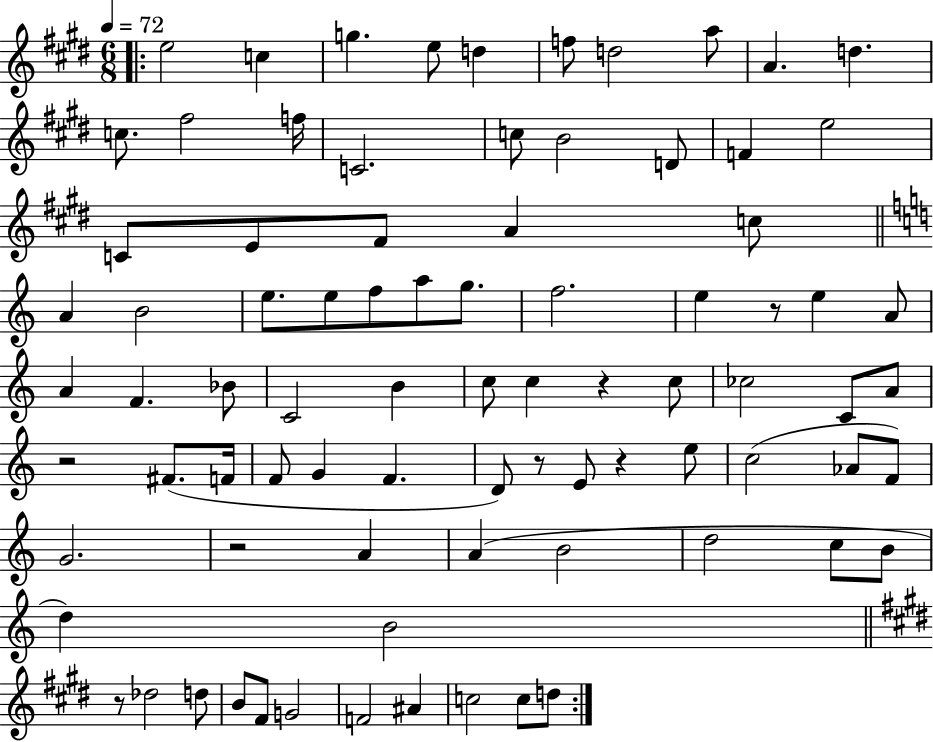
E5/h C5/q G5/q. E5/e D5/q F5/e D5/h A5/e A4/q. D5/q. C5/e. F#5/h F5/s C4/h. C5/e B4/h D4/e F4/q E5/h C4/e E4/e F#4/e A4/q C5/e A4/q B4/h E5/e. E5/e F5/e A5/e G5/e. F5/h. E5/q R/e E5/q A4/e A4/q F4/q. Bb4/e C4/h B4/q C5/e C5/q R/q C5/e Cb5/h C4/e A4/e R/h F#4/e. F4/s F4/e G4/q F4/q. D4/e R/e E4/e R/q E5/e C5/h Ab4/e F4/e G4/h. R/h A4/q A4/q B4/h D5/h C5/e B4/e D5/q B4/h R/e Db5/h D5/e B4/e F#4/e G4/h F4/h A#4/q C5/h C5/e D5/e